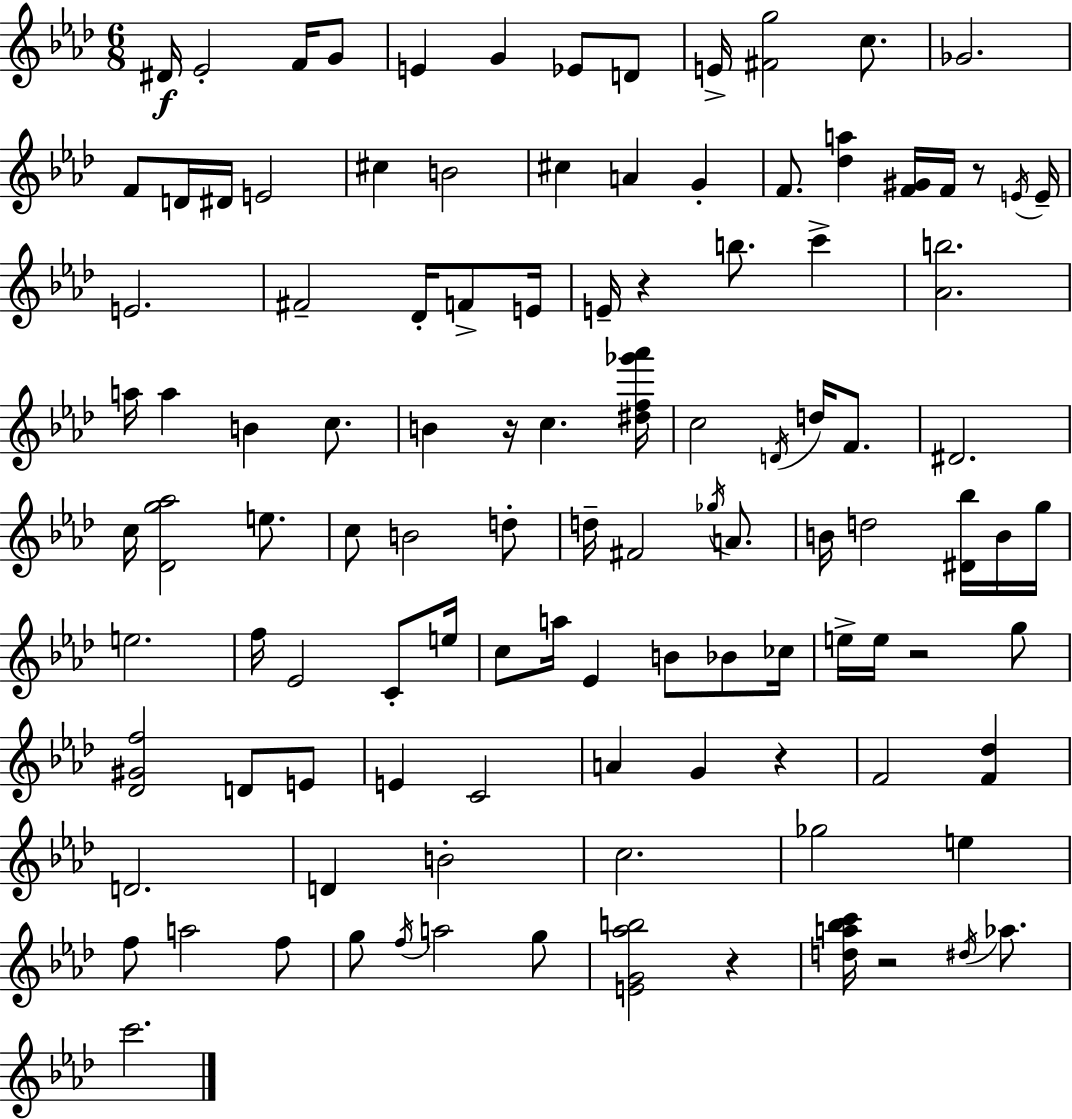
D#4/s Eb4/h F4/s G4/e E4/q G4/q Eb4/e D4/e E4/s [F#4,G5]/h C5/e. Gb4/h. F4/e D4/s D#4/s E4/h C#5/q B4/h C#5/q A4/q G4/q F4/e. [Db5,A5]/q [F4,G#4]/s F4/s R/e {E4/s} E4/s E4/h. F#4/h Db4/s F4/e E4/s E4/s R/q B5/e. C6/q [Ab4,B5]/h. A5/s A5/q B4/q C5/e. B4/q R/s C5/q. [D#5,F5,Gb6,Ab6]/s C5/h {D4/s} D5/s F4/e. D#4/h. C5/s [Db4,G5,Ab5]/h E5/e. C5/e B4/h D5/e D5/s F#4/h {Gb5/s} A4/e. B4/s D5/h [D#4,Bb5]/s B4/s G5/s E5/h. F5/s Eb4/h C4/e E5/s C5/e A5/s Eb4/q B4/e Bb4/e Cb5/s E5/s E5/s R/h G5/e [Db4,G#4,F5]/h D4/e E4/e E4/q C4/h A4/q G4/q R/q F4/h [F4,Db5]/q D4/h. D4/q B4/h C5/h. Gb5/h E5/q F5/e A5/h F5/e G5/e {F5/s} A5/h G5/e [E4,G4,Ab5,B5]/h R/q [D5,A5,Bb5,C6]/s R/h {D#5/s} Ab5/e. C6/h.